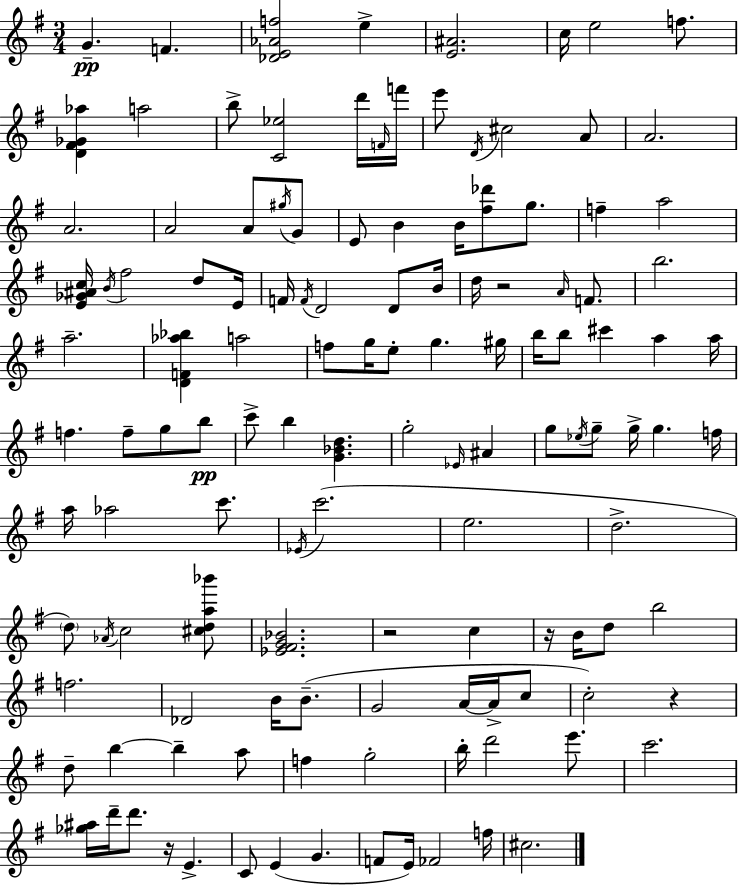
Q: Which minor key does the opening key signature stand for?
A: E minor